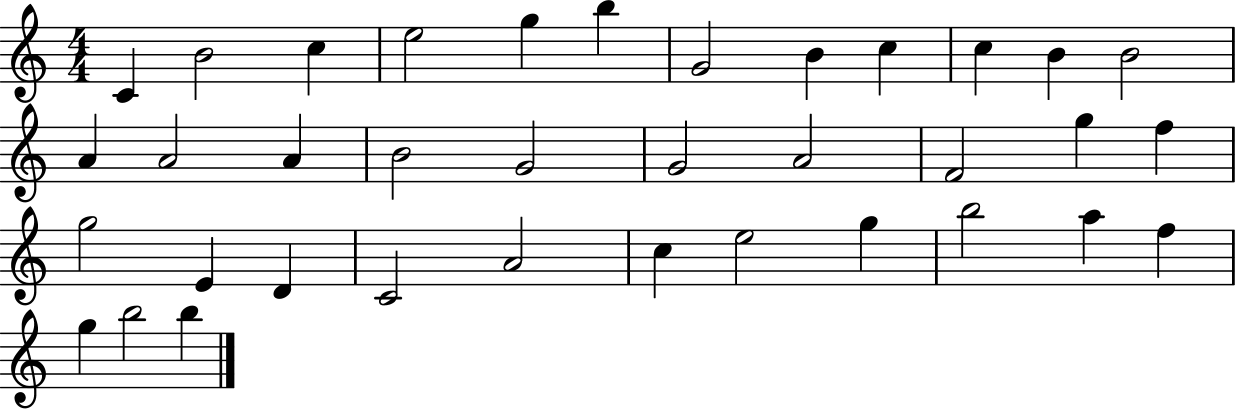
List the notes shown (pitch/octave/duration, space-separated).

C4/q B4/h C5/q E5/h G5/q B5/q G4/h B4/q C5/q C5/q B4/q B4/h A4/q A4/h A4/q B4/h G4/h G4/h A4/h F4/h G5/q F5/q G5/h E4/q D4/q C4/h A4/h C5/q E5/h G5/q B5/h A5/q F5/q G5/q B5/h B5/q